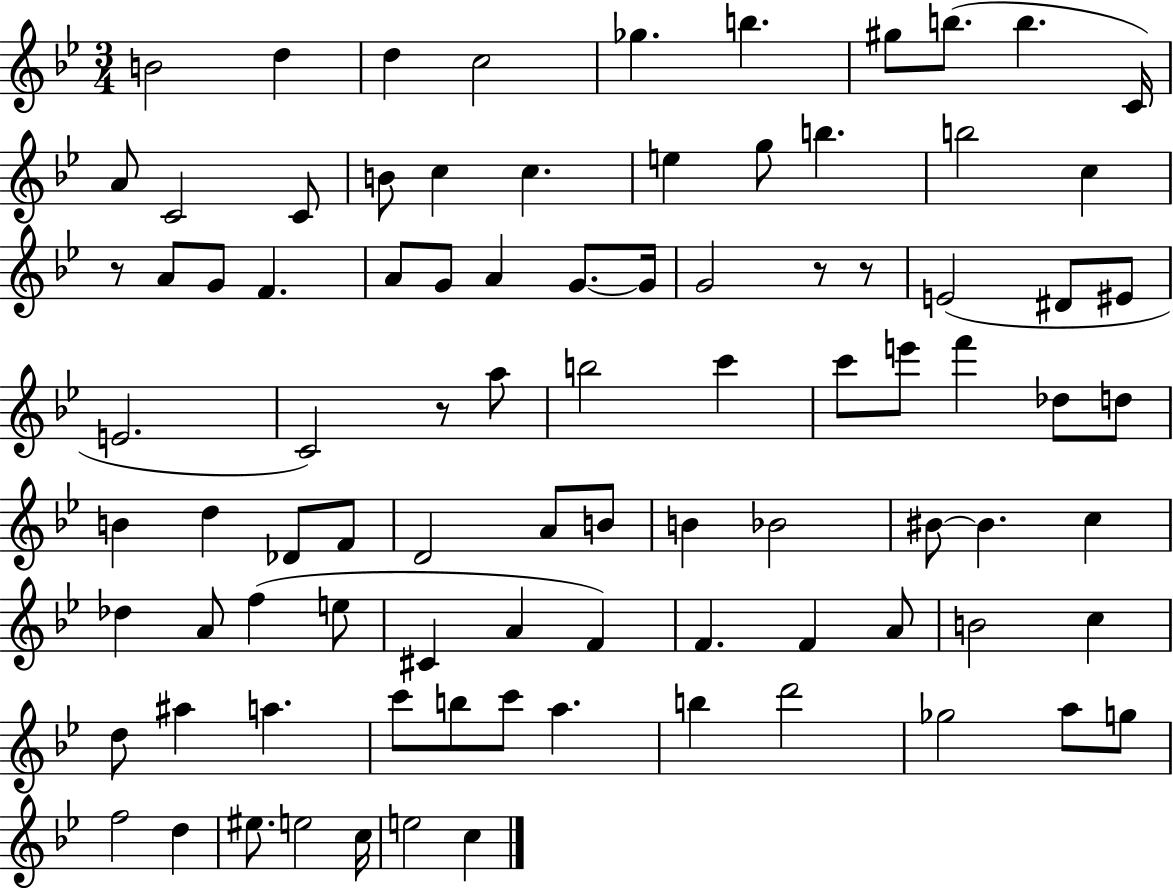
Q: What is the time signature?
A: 3/4